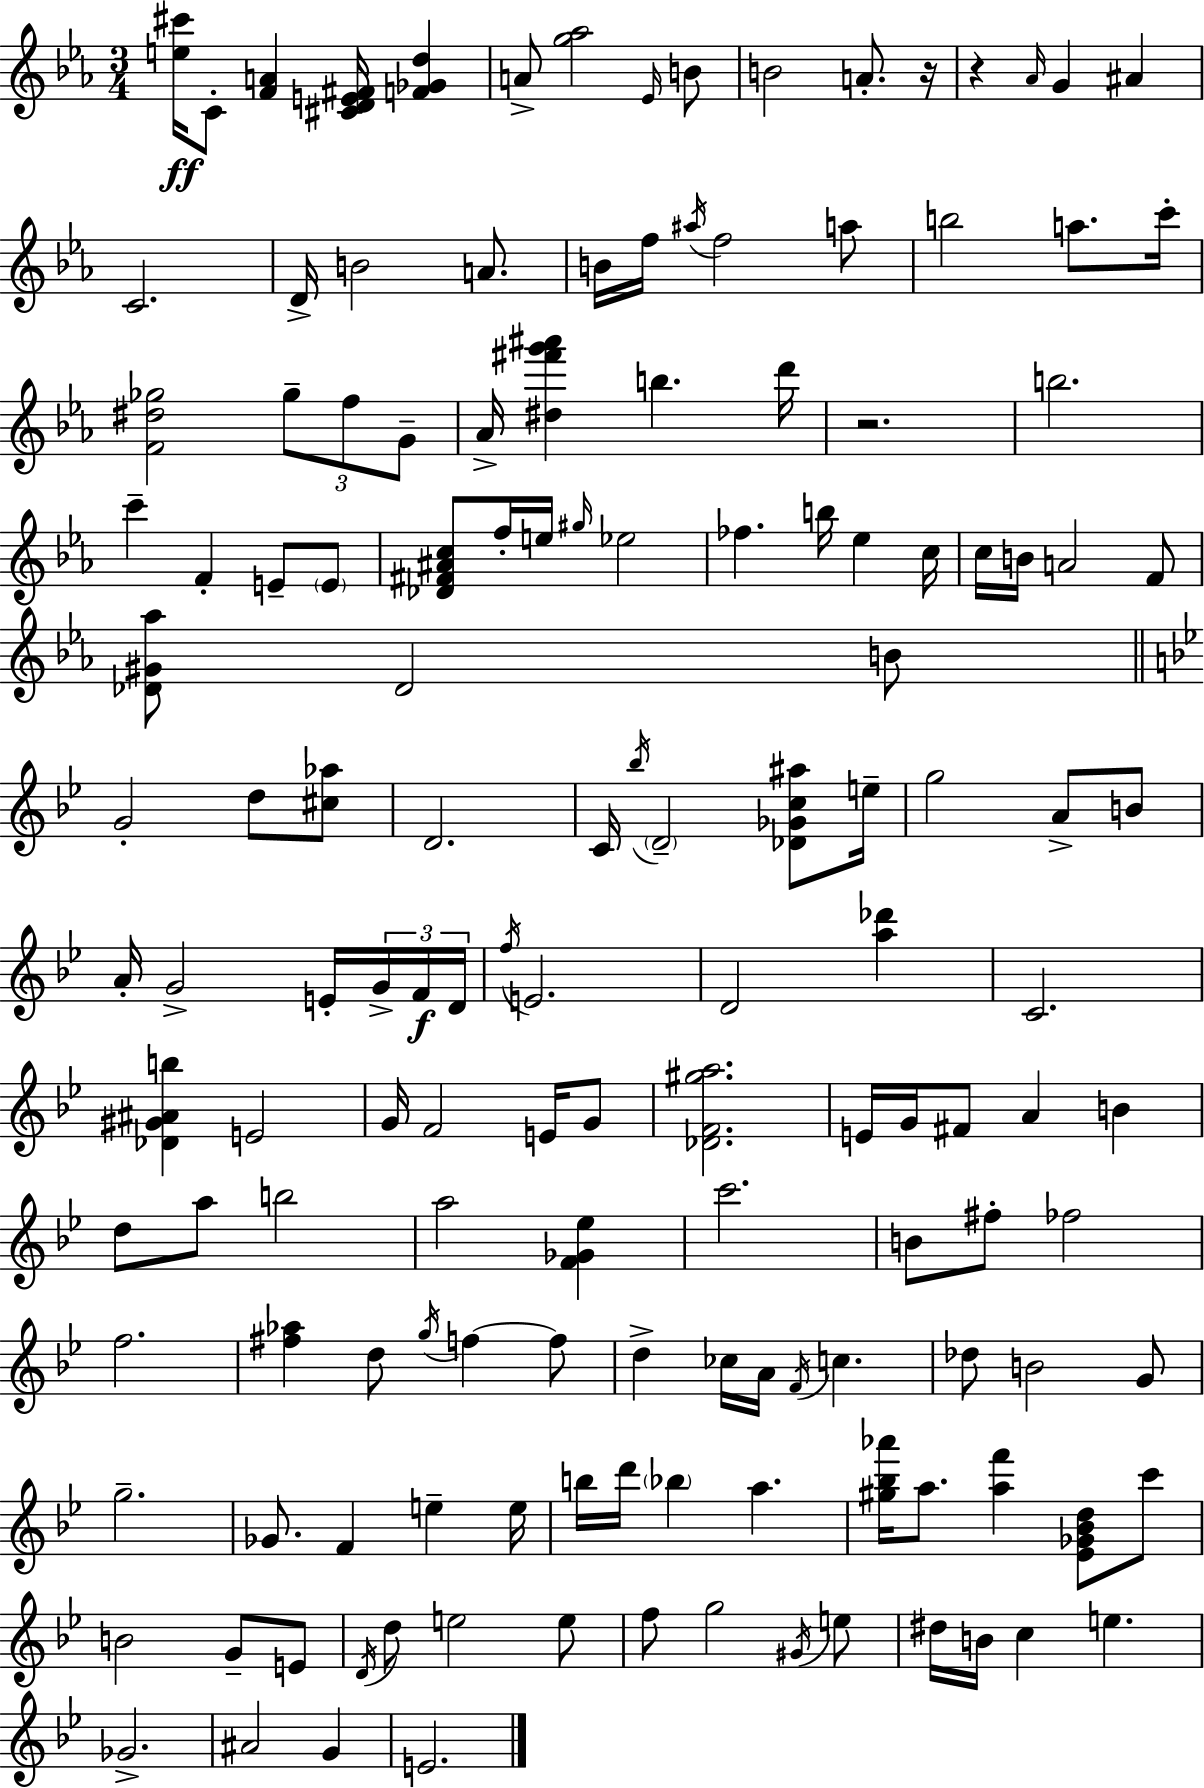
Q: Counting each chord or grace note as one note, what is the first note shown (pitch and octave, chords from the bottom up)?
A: [E5,C#6]